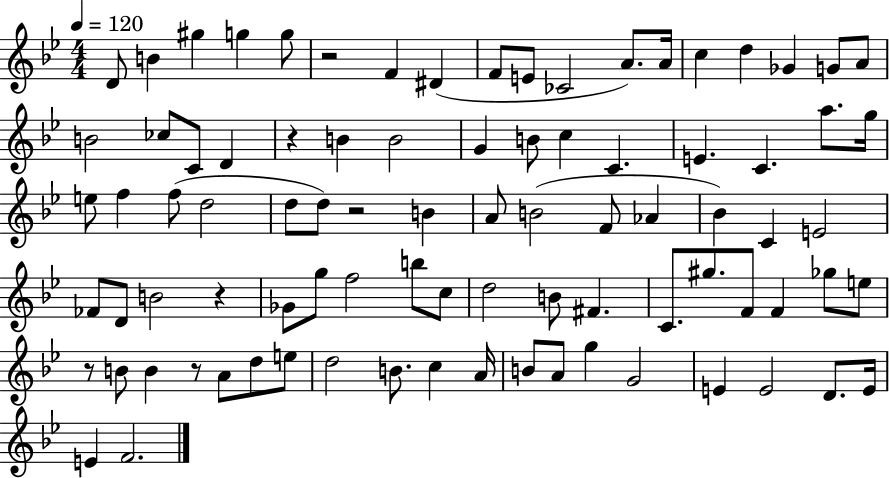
D4/e B4/q G#5/q G5/q G5/e R/h F4/q D#4/q F4/e E4/e Cb4/h A4/e. A4/s C5/q D5/q Gb4/q G4/e A4/e B4/h Cb5/e C4/e D4/q R/q B4/q B4/h G4/q B4/e C5/q C4/q. E4/q. C4/q. A5/e. G5/s E5/e F5/q F5/e D5/h D5/e D5/e R/h B4/q A4/e B4/h F4/e Ab4/q Bb4/q C4/q E4/h Fb4/e D4/e B4/h R/q Gb4/e G5/e F5/h B5/e C5/e D5/h B4/e F#4/q. C4/e. G#5/e. F4/e F4/q Gb5/e E5/e R/e B4/e B4/q R/e A4/e D5/e E5/e D5/h B4/e. C5/q A4/s B4/e A4/e G5/q G4/h E4/q E4/h D4/e. E4/s E4/q F4/h.